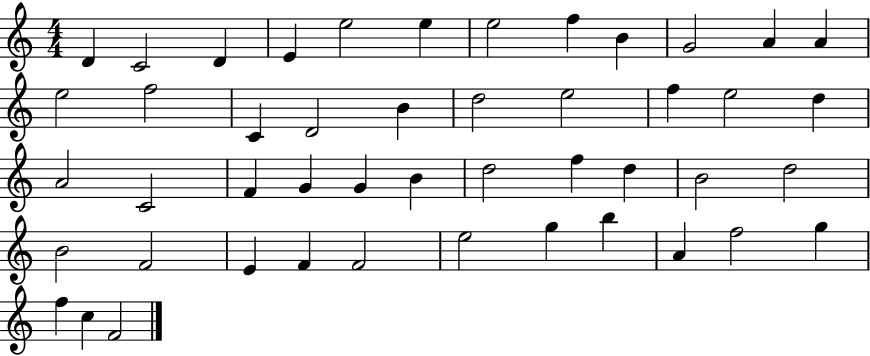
D4/q C4/h D4/q E4/q E5/h E5/q E5/h F5/q B4/q G4/h A4/q A4/q E5/h F5/h C4/q D4/h B4/q D5/h E5/h F5/q E5/h D5/q A4/h C4/h F4/q G4/q G4/q B4/q D5/h F5/q D5/q B4/h D5/h B4/h F4/h E4/q F4/q F4/h E5/h G5/q B5/q A4/q F5/h G5/q F5/q C5/q F4/h